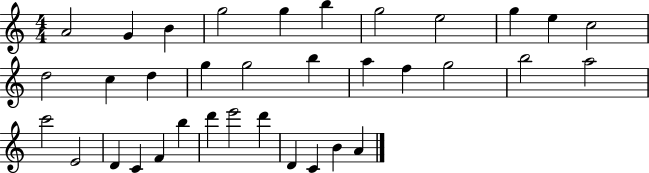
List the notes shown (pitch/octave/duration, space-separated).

A4/h G4/q B4/q G5/h G5/q B5/q G5/h E5/h G5/q E5/q C5/h D5/h C5/q D5/q G5/q G5/h B5/q A5/q F5/q G5/h B5/h A5/h C6/h E4/h D4/q C4/q F4/q B5/q D6/q E6/h D6/q D4/q C4/q B4/q A4/q